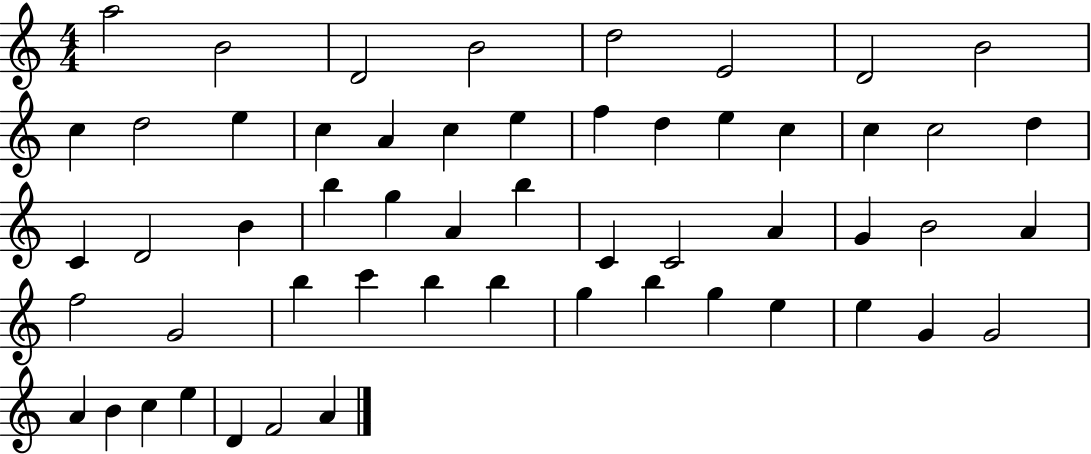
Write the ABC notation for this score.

X:1
T:
M:4/4
L:1/8
K:C
a4 B4 | D4 B4 | d4 E4 | D4 B4 |
c2 d4 e2 | c2 A2 c2 e2 | f2 d2 e2 c2 | c2 c4 d2 |
C2 D4 B2 | b2 g2 A2 b2 | C2 C4 A2 | G2 B4 A2 |
f4 G4 | b2 c'2 b2 b2 | g2 b2 g2 e2 | e2 G2 G4 |
A2 B2 c2 e2 | D2 F4 A2 |]